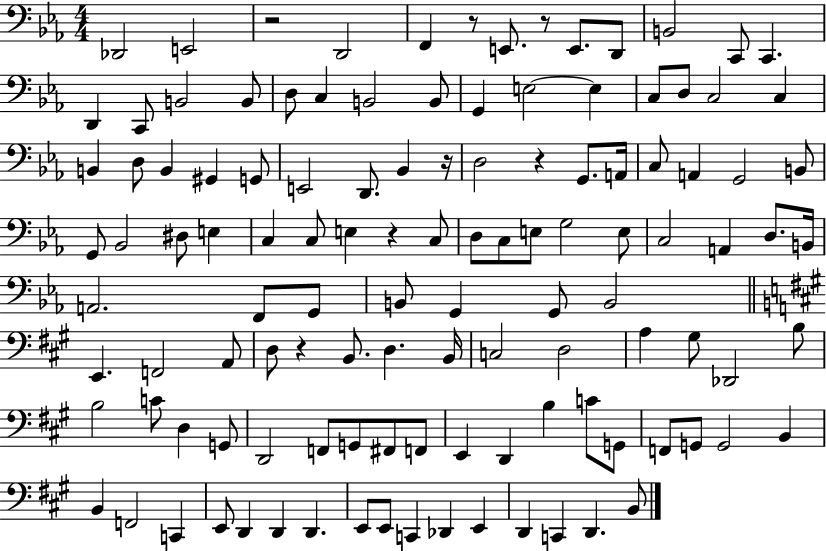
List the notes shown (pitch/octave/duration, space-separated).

Db2/h E2/h R/h D2/h F2/q R/e E2/e. R/e E2/e. D2/e B2/h C2/e C2/q. D2/q C2/e B2/h B2/e D3/e C3/q B2/h B2/e G2/q E3/h E3/q C3/e D3/e C3/h C3/q B2/q D3/e B2/q G#2/q G2/e E2/h D2/e. Bb2/q R/s D3/h R/q G2/e. A2/s C3/e A2/q G2/h B2/e G2/e Bb2/h D#3/e E3/q C3/q C3/e E3/q R/q C3/e D3/e C3/e E3/e G3/h E3/e C3/h A2/q D3/e. B2/s A2/h. F2/e G2/e B2/e G2/q G2/e B2/h E2/q. F2/h A2/e D3/e R/q B2/e. D3/q. B2/s C3/h D3/h A3/q G#3/e Db2/h B3/e B3/h C4/e D3/q G2/e D2/h F2/e G2/e F#2/e F2/e E2/q D2/q B3/q C4/e G2/e F2/e G2/e G2/h B2/q B2/q F2/h C2/q E2/e D2/q D2/q D2/q. E2/e E2/e C2/q Db2/q E2/q D2/q C2/q D2/q. B2/e